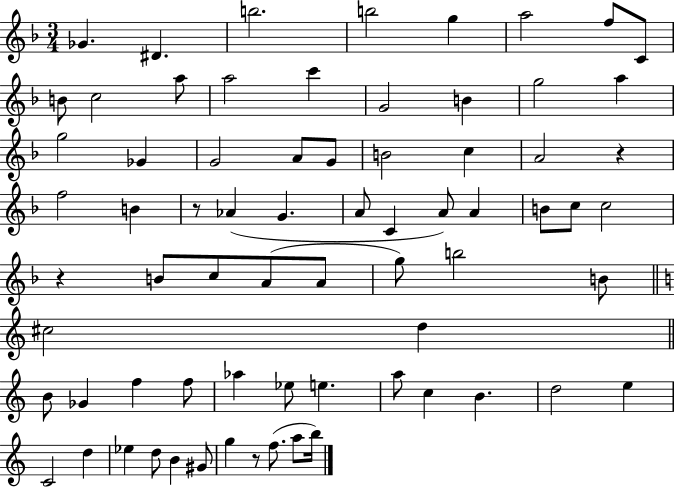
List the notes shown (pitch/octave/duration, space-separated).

Gb4/q. D#4/q. B5/h. B5/h G5/q A5/h F5/e C4/e B4/e C5/h A5/e A5/h C6/q G4/h B4/q G5/h A5/q G5/h Gb4/q G4/h A4/e G4/e B4/h C5/q A4/h R/q F5/h B4/q R/e Ab4/q G4/q. A4/e C4/q A4/e A4/q B4/e C5/e C5/h R/q B4/e C5/e A4/e A4/e G5/e B5/h B4/e C#5/h D5/q B4/e Gb4/q F5/q F5/e Ab5/q Eb5/e E5/q. A5/e C5/q B4/q. D5/h E5/q C4/h D5/q Eb5/q D5/e B4/q G#4/e G5/q R/e F5/e. A5/e B5/s